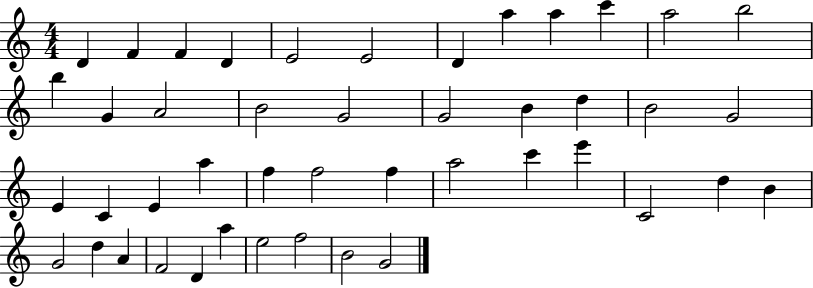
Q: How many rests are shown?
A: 0